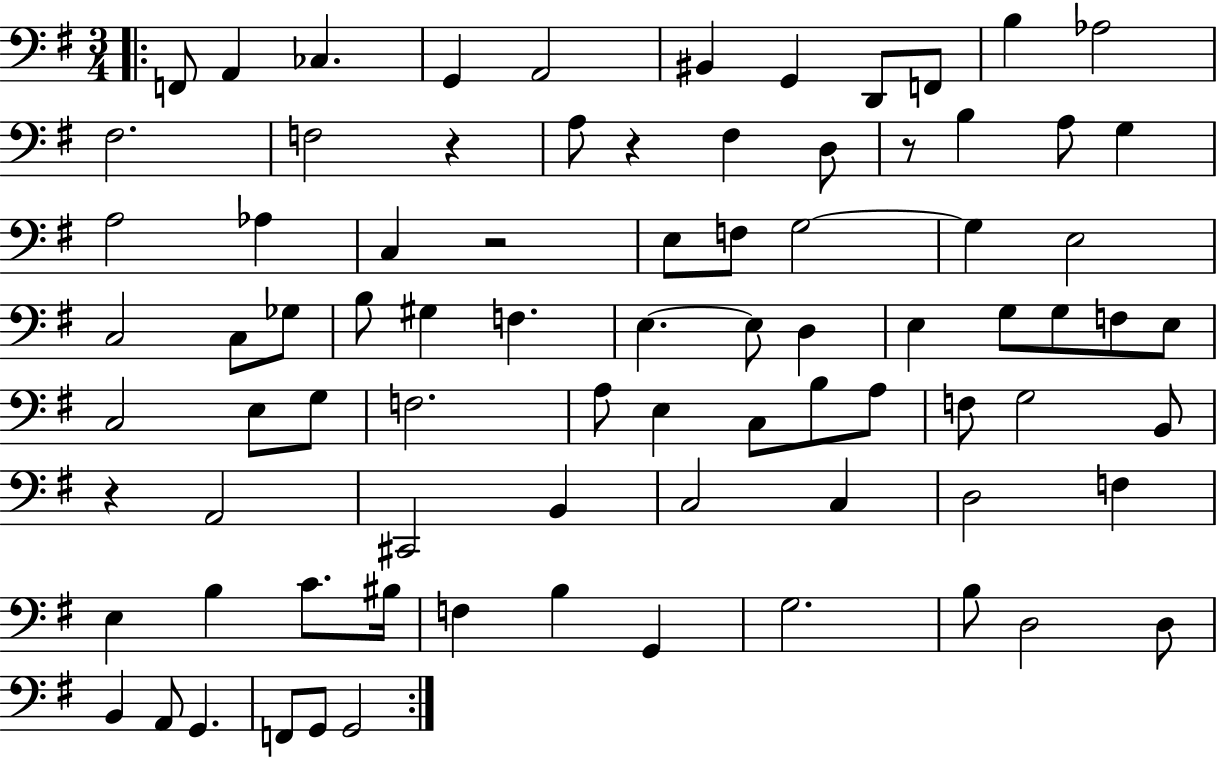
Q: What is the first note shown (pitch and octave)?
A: F2